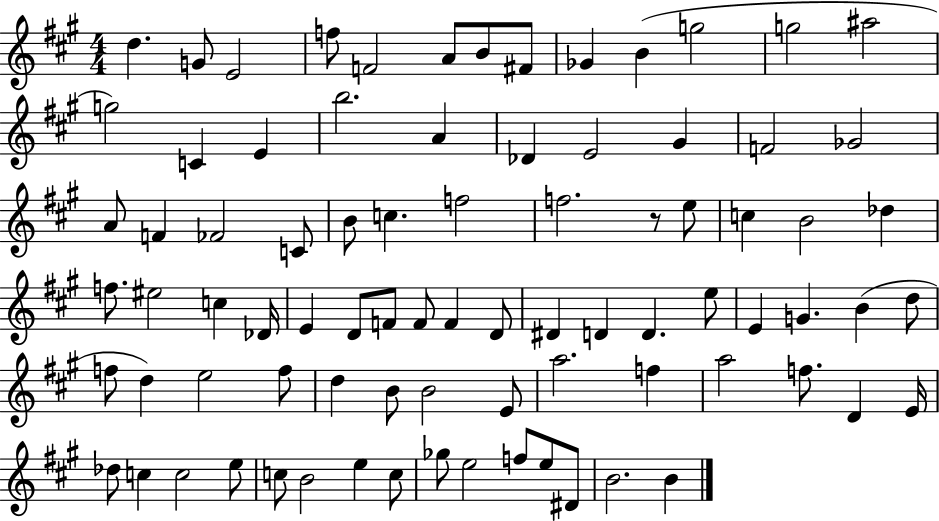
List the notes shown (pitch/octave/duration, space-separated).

D5/q. G4/e E4/h F5/e F4/h A4/e B4/e F#4/e Gb4/q B4/q G5/h G5/h A#5/h G5/h C4/q E4/q B5/h. A4/q Db4/q E4/h G#4/q F4/h Gb4/h A4/e F4/q Fb4/h C4/e B4/e C5/q. F5/h F5/h. R/e E5/e C5/q B4/h Db5/q F5/e. E#5/h C5/q Db4/s E4/q D4/e F4/e F4/e F4/q D4/e D#4/q D4/q D4/q. E5/e E4/q G4/q. B4/q D5/e F5/e D5/q E5/h F5/e D5/q B4/e B4/h E4/e A5/h. F5/q A5/h F5/e. D4/q E4/s Db5/e C5/q C5/h E5/e C5/e B4/h E5/q C5/e Gb5/e E5/h F5/e E5/e D#4/e B4/h. B4/q